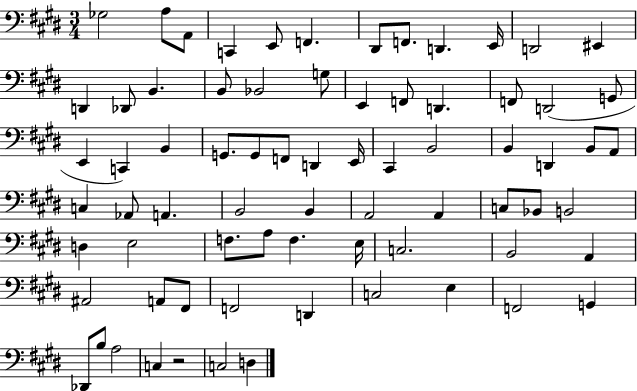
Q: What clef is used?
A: bass